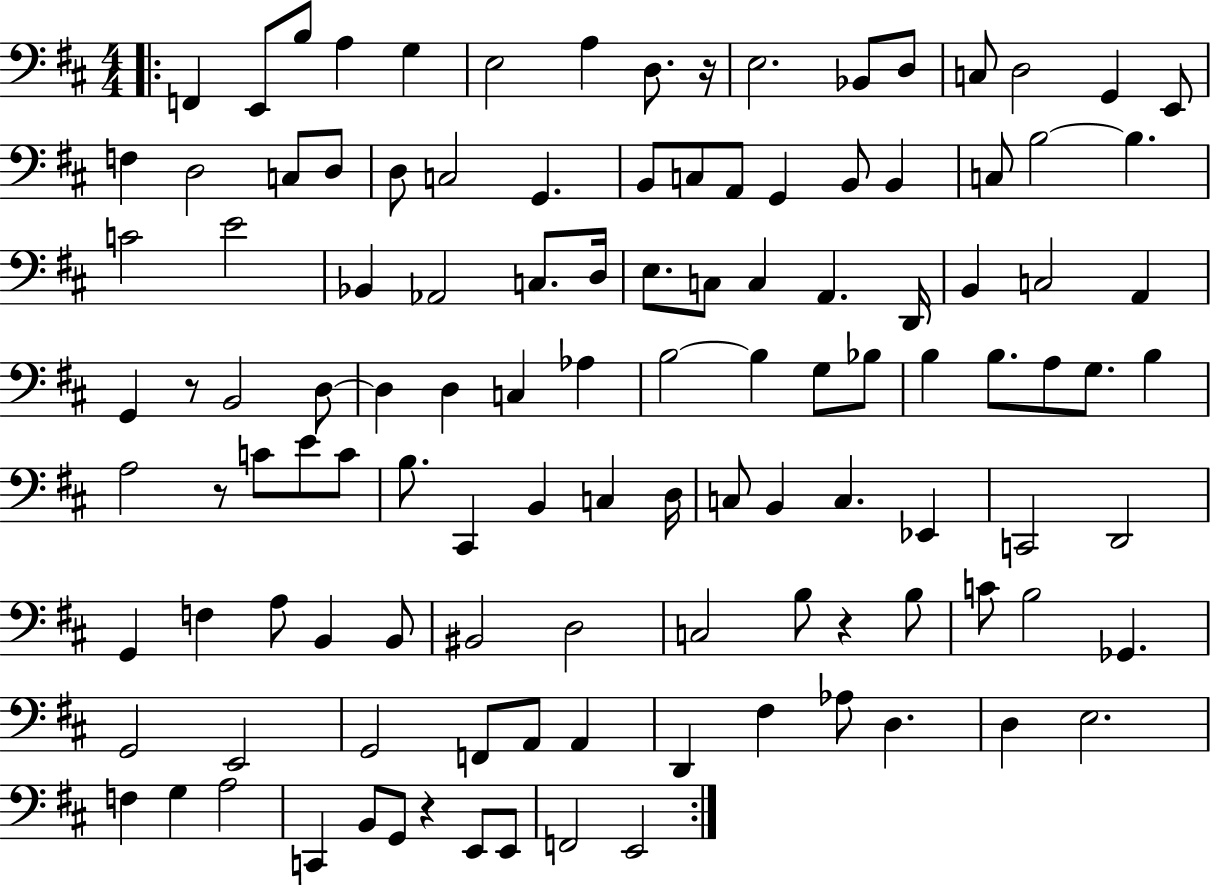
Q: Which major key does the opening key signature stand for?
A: D major